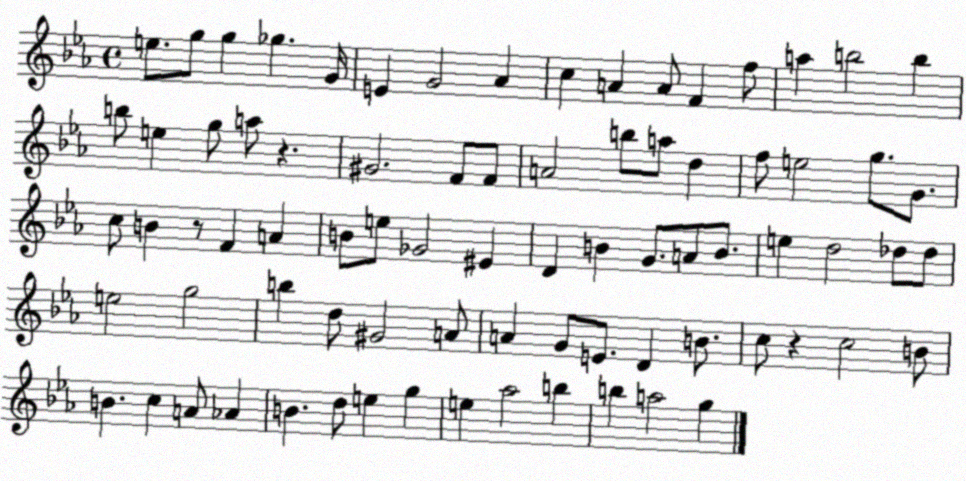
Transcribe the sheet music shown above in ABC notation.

X:1
T:
M:C
L:1/8
K:Eb
=e3/2 g g2 _g3 =G/2 | =E2 G4 A2 | c2 =A2 =A F2 f | =a2 =b4 =b2 |
=b =e2 g =a z3 | ^G6 F F | =A4 =b =a d2 | f =e4 g3/2 G3/2 |
c =B2 z F2 =A2 | =B =e _G4 ^E2 | D2 =B2 G3/2 =A =B3/2 | =e2 d4 _d _d |
=e4 g4 | =b2 d ^G4 =A | =A2 G =E3/2 D2 =B3/2 | c z2 c4 =B |
=B3 c2 =A _A2 | =B3 d =e2 g2 | =e2 a4 =b2 | =b2 =a4 g2 |]